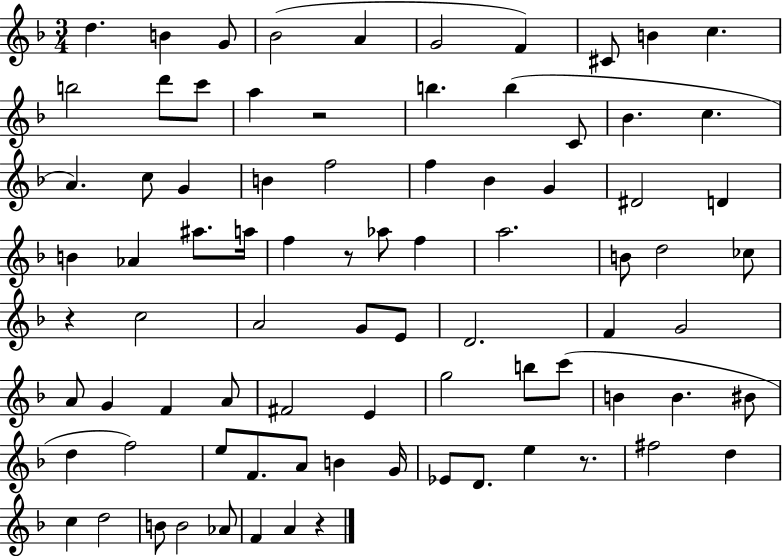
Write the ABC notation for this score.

X:1
T:
M:3/4
L:1/8
K:F
d3 =B2 G | (B4 A2 | G4 F2) | ^C =B2 =c3 |
=b4 d' c' | a2 z4 | =b3 (=b2 C | B3 c3 |
A3) c G2 | =B2 f4 | f2 B2 G2 | ^D4 =D2 |
=B2 _A2 ^a3/2 =a/2 | f2 z _a f2 | a6 | =B d4 _c |
z2 c4 | A4 G E | D6 | F2 G4 |
A G2 F2 A | ^F4 E2 | g4 =b (c' | =B2 =B3 ^B |
d2 f4) | e F3/2 A =B2 G/2 | _E D3/2 =e2 z3/2 | ^f4 d2 |
c2 d4 | =B =B4 _A | F2 A2 z2 |]